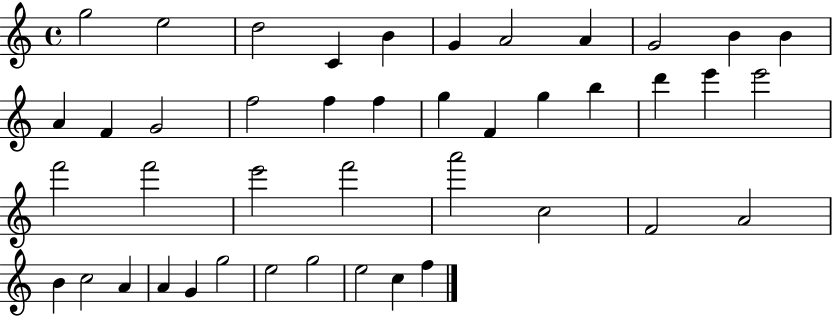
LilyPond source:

{
  \clef treble
  \time 4/4
  \defaultTimeSignature
  \key c \major
  g''2 e''2 | d''2 c'4 b'4 | g'4 a'2 a'4 | g'2 b'4 b'4 | \break a'4 f'4 g'2 | f''2 f''4 f''4 | g''4 f'4 g''4 b''4 | d'''4 e'''4 e'''2 | \break f'''2 f'''2 | e'''2 f'''2 | a'''2 c''2 | f'2 a'2 | \break b'4 c''2 a'4 | a'4 g'4 g''2 | e''2 g''2 | e''2 c''4 f''4 | \break \bar "|."
}